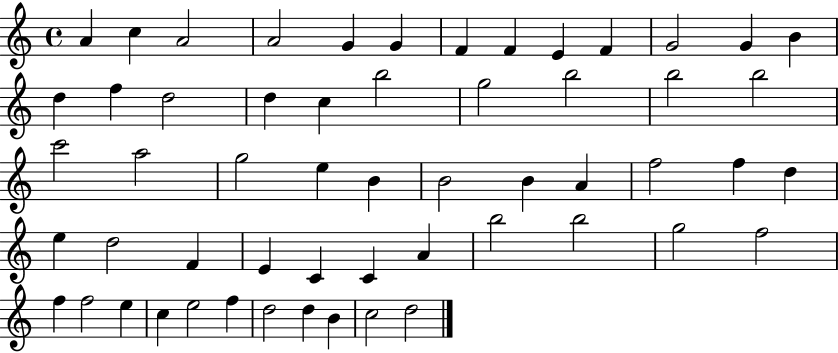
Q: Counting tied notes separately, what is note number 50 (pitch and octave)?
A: E5